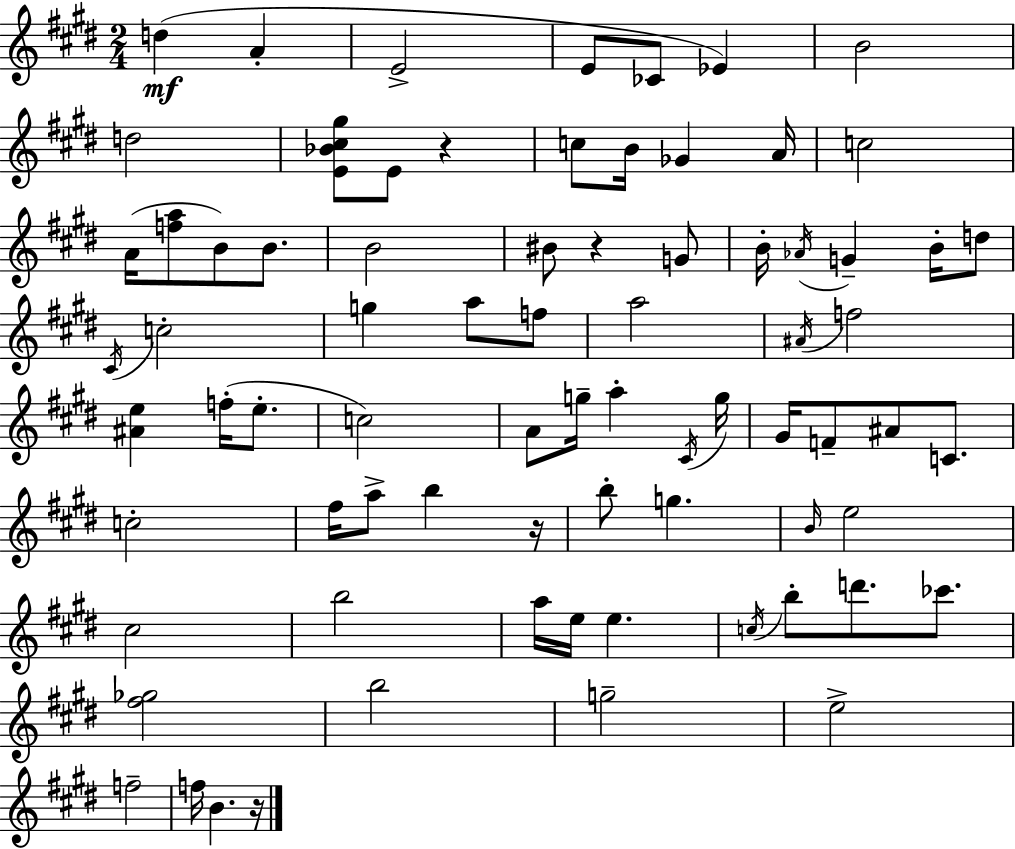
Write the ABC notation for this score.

X:1
T:
M:2/4
L:1/8
K:E
(!mf!=d2 .A2 | !accent!E4 | E _C _E2) | B4 |
=d4 | [E_Bcg] E z2 | =c B/2 _G2 A/2 | =c4 |
(A/2 [=fa] B) B3/2 | B4 | ^B z2 =G | .B/2 {/_A/2} !tenuto!=G2 .B/2 =d |
{/C/2} .=c4 | =g2 a =f | a4 | {/^A/2} =f4 |
[^Ae]2 (.=f/2 .e3/2 | =c4) | A !tenuto!=g/2 .a2 {/C/2} =g/2 | G/2 !tenuto!=F ^A =C3/2 |
.=c4 | f/2 !accent!a b2 z/2 | .b =g3 | {B/2} e4 |
c4 | b4 | a/2 e/2 e3 | {/=c/2} .b =d'3/2 _c'3/2 |
[f_g]4 | b4 | !tenuto!=g4 | !accent!e4 |
!tenuto!=f4 | =f/2 B3 z/2 |]